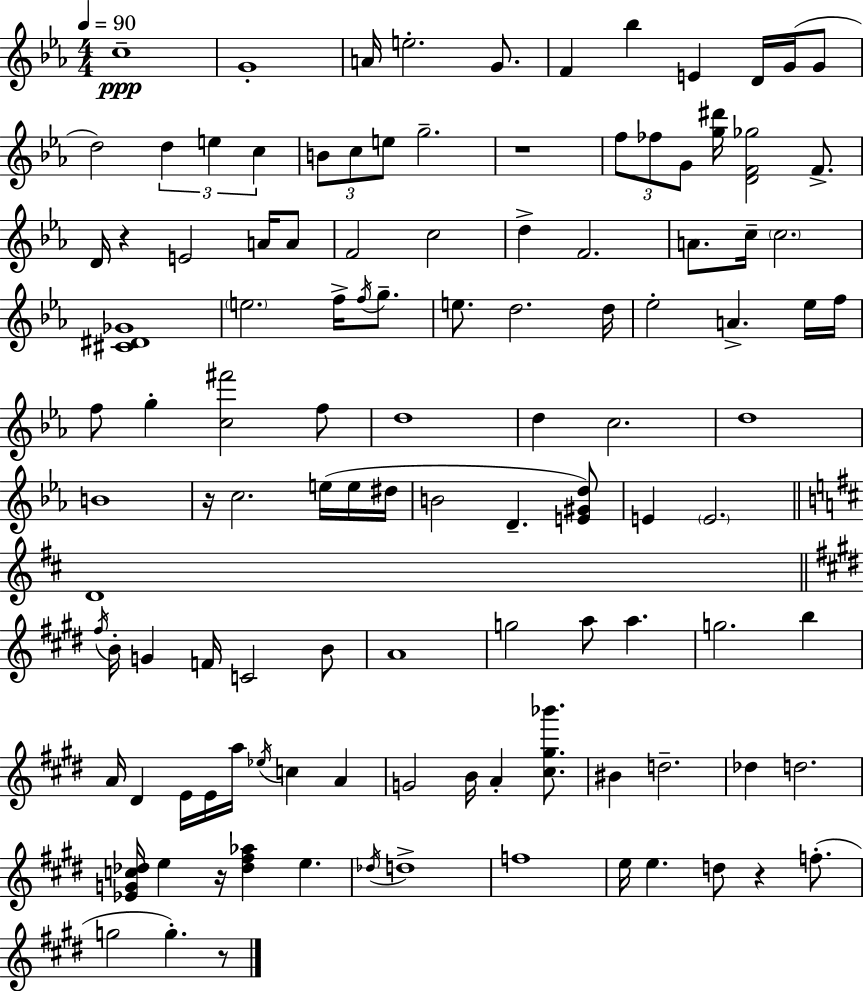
C5/w G4/w A4/s E5/h. G4/e. F4/q Bb5/q E4/q D4/s G4/s G4/e D5/h 3(D5/q E5/q C5/q) 3(B4/e C5/e E5/e) G5/h. R/w 3(F5/e Fb5/e G4/e) [G5,D#6]/s [D4,F4,Gb5]/h F4/e. D4/s R/q E4/h A4/s A4/e F4/h C5/h D5/q F4/h. A4/e. C5/s C5/h. [C#4,D#4,Gb4]/w E5/h. F5/s {F5/s} G5/e. E5/e. D5/h. D5/s Eb5/h A4/q. Eb5/s F5/s F5/e G5/q [C5,F#6]/h F5/e D5/w D5/q C5/h. D5/w B4/w R/s C5/h. E5/s E5/s D#5/s B4/h D4/q. [E4,G#4,D5]/e E4/q E4/h. D4/w {F#5/s} B4/s G4/q F4/s C4/h B4/e A4/w G5/h A5/e A5/q. G5/h. B5/q A4/s D#4/q E4/s E4/s A5/s {Eb5/s} C5/q A4/q G4/h B4/s A4/q [C#5,G#5,Bb6]/e. B#4/q D5/h. Db5/q D5/h. [Eb4,G4,C5,Db5]/s E5/q R/s [Db5,F#5,Ab5]/q E5/q. {Db5/s} D5/w F5/w E5/s E5/q. D5/e R/q F5/e. G5/h G5/q. R/e